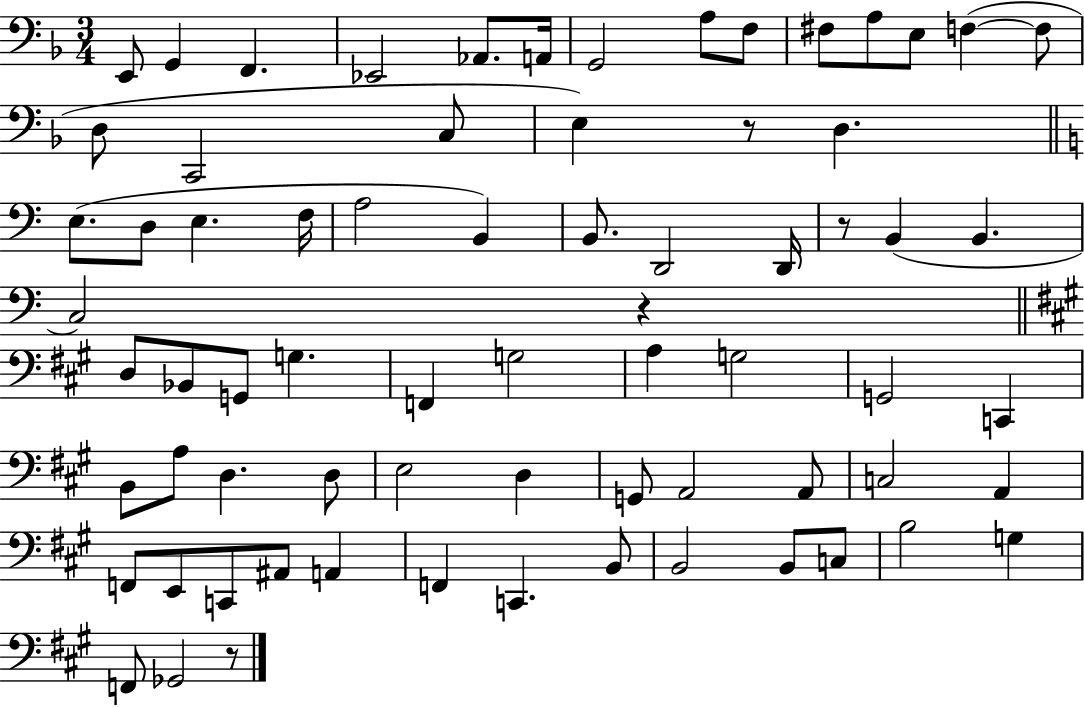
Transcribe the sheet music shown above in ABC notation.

X:1
T:
M:3/4
L:1/8
K:F clef=bass
E,, G,,2 F,,3 | _E,,4 _A,,3/2 =A,,/2 | G,,4 A, F, | ^F, A, E, (=F,2- =F, |
D, C,,4 C, | E,2) z D,3 ||
K:C clef=bass
(E,3/2 D, E,3 F,/2 | A,4 B,,2) | B,,3/2 D,,4 D,,/2 | z (B,,2 B,,3 |
C,4) z2 ||
K:A clef=bass
D, _B,, =G,, =G,3 | =F,,2 =G,4 | A,2 =G,4 | =G,,4 =C,,2 |
B,, A, D,3 D, | E,4 D,2 | =G,, A,,4 A,, | =C,4 A,,2 |
=F,, E,, =C,, ^A,, =A,,2 | =F,,2 =C,,3 B,, | B,,4 B,, =C, | B,4 =G,2 |
=F,, _G,,4 z |]